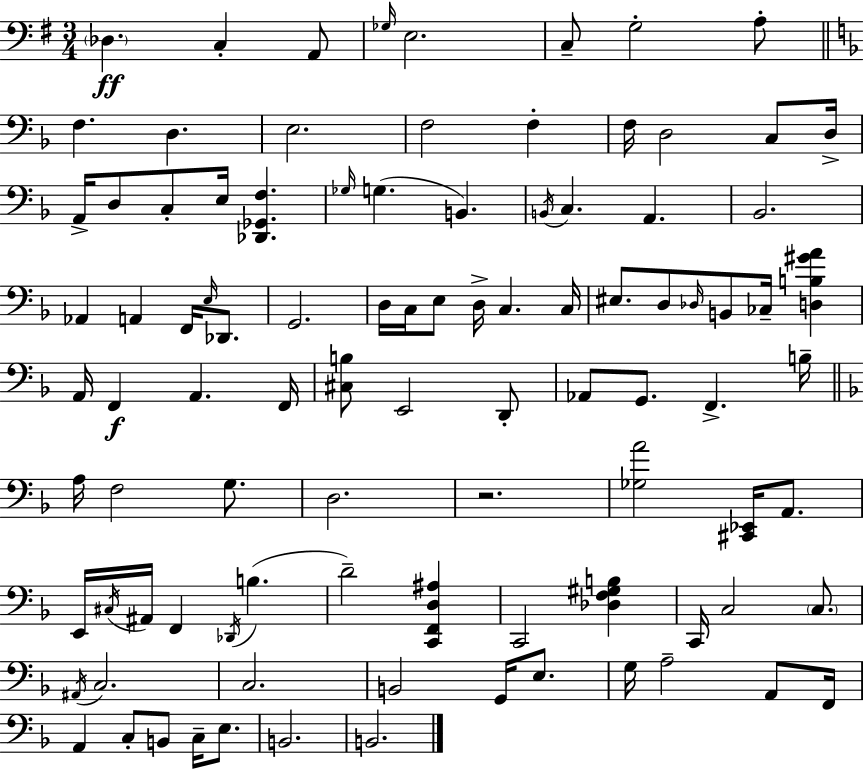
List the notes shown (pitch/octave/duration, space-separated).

Db3/q. C3/q A2/e {Gb3/s} E3/h. C3/e G3/h A3/e F3/q. D3/q. E3/h. F3/h F3/q F3/s D3/h C3/e D3/s A2/s D3/e C3/e E3/s [Db2,Gb2,F3]/q. {Gb3/s} G3/q. B2/q. {B2/s} C3/q. A2/q. Bb2/h. Ab2/q A2/q F2/s {E3/s} Db2/e. G2/h. D3/s C3/s E3/e D3/s C3/q. C3/s E#3/e. D3/e {Db3/s} B2/e Cb3/s [D3,B3,G#4,A4]/q A2/s F2/q A2/q. F2/s [C#3,B3]/e E2/h D2/e Ab2/e G2/e. F2/q. B3/s A3/s F3/h G3/e. D3/h. R/h. [Gb3,A4]/h [C#2,Eb2]/s A2/e. E2/s {C#3/s} A#2/s F2/q {Db2/s} B3/q. D4/h [C2,F2,D3,A#3]/q C2/h [Db3,F3,G#3,B3]/q C2/s C3/h C3/e. {A#2/s} C3/h. C3/h. B2/h G2/s E3/e. G3/s A3/h A2/e F2/s A2/q C3/e B2/e C3/s E3/e. B2/h. B2/h.